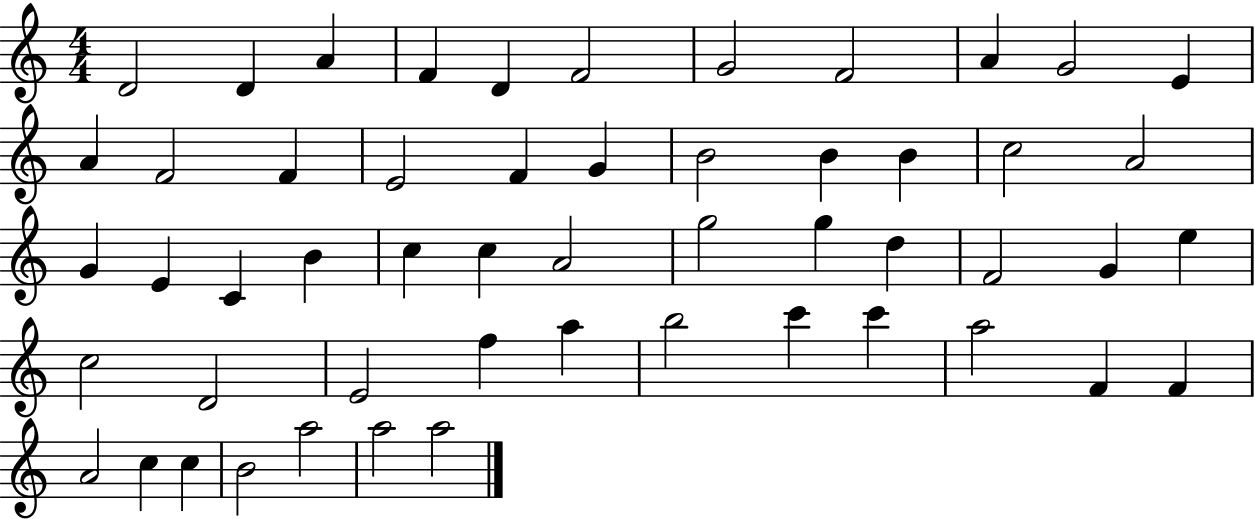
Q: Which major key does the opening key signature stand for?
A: C major